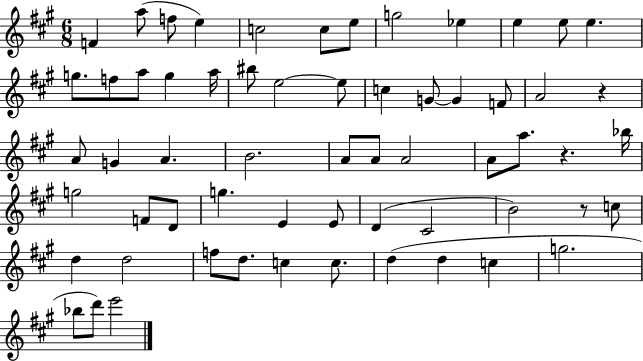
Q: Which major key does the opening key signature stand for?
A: A major